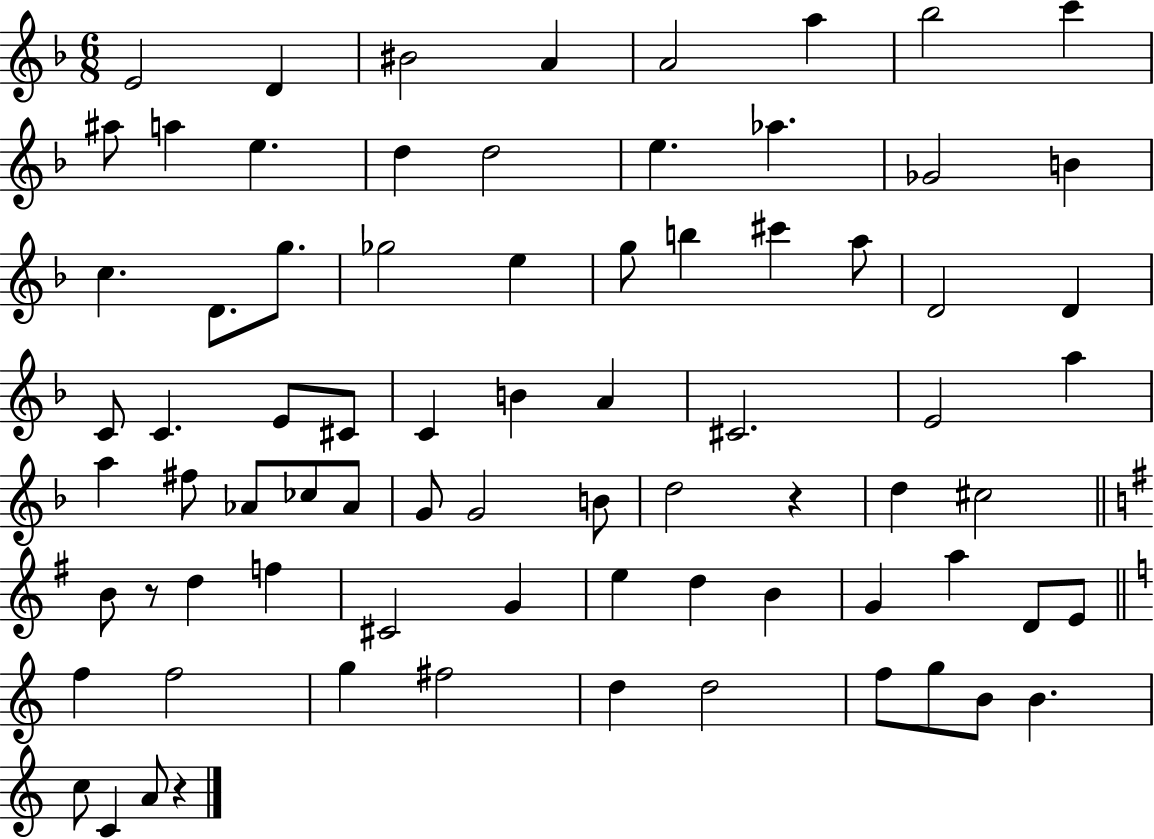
E4/h D4/q B#4/h A4/q A4/h A5/q Bb5/h C6/q A#5/e A5/q E5/q. D5/q D5/h E5/q. Ab5/q. Gb4/h B4/q C5/q. D4/e. G5/e. Gb5/h E5/q G5/e B5/q C#6/q A5/e D4/h D4/q C4/e C4/q. E4/e C#4/e C4/q B4/q A4/q C#4/h. E4/h A5/q A5/q F#5/e Ab4/e Cb5/e Ab4/e G4/e G4/h B4/e D5/h R/q D5/q C#5/h B4/e R/e D5/q F5/q C#4/h G4/q E5/q D5/q B4/q G4/q A5/q D4/e E4/e F5/q F5/h G5/q F#5/h D5/q D5/h F5/e G5/e B4/e B4/q. C5/e C4/q A4/e R/q